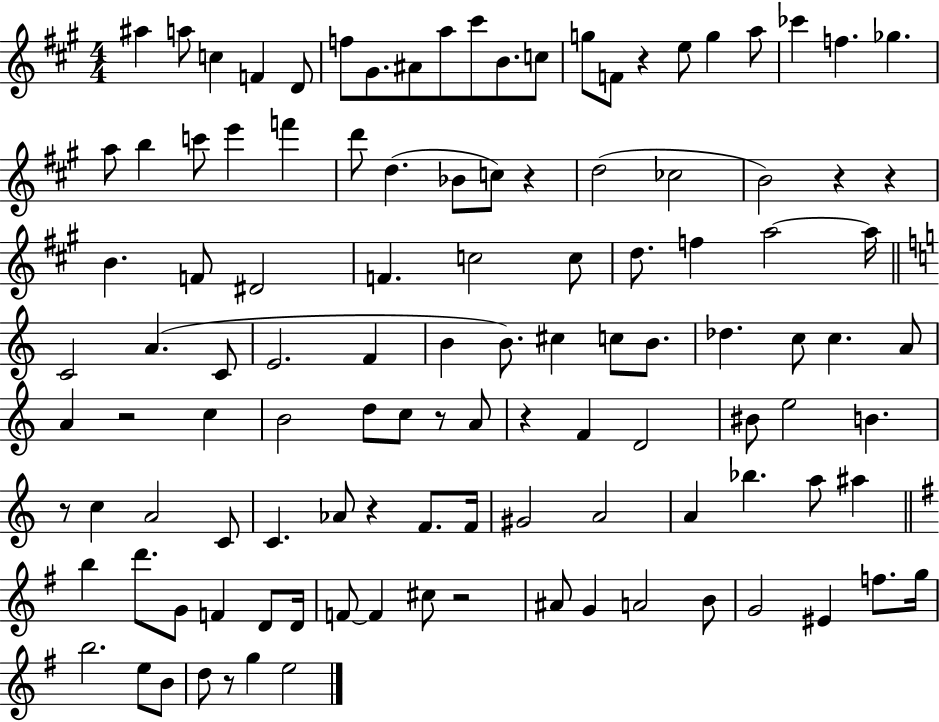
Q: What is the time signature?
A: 4/4